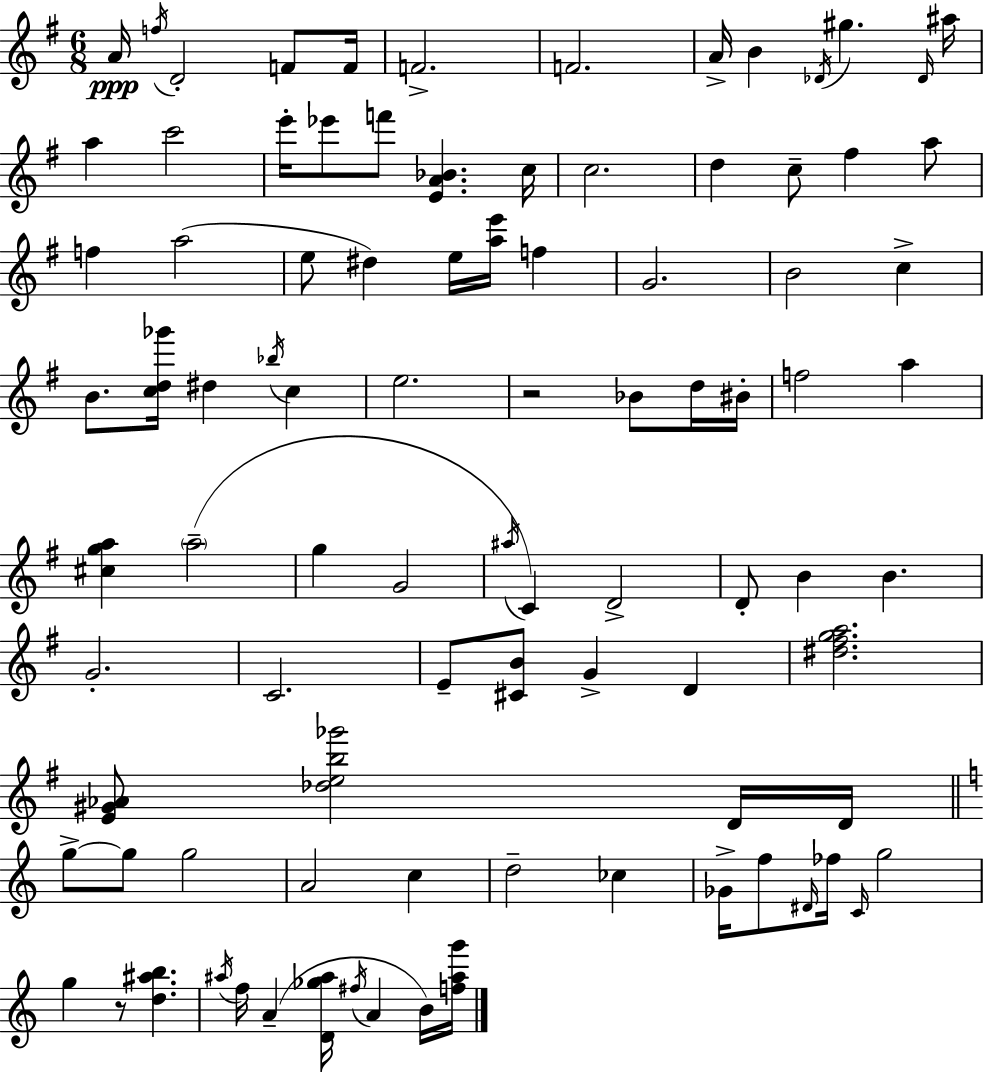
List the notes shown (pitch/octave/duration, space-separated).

A4/s {F5/s} D4/h F4/e F4/s F4/h. F4/h. A4/s B4/q {Db4/s} G#5/q. {Db4/s} A#5/s A5/q C6/h E6/s Eb6/e F6/e [E4,A4,Bb4]/q. C5/s C5/h. D5/q C5/e F#5/q A5/e F5/q A5/h E5/e D#5/q E5/s [A5,E6]/s F5/q G4/h. B4/h C5/q B4/e. [C5,D5,Gb6]/s D#5/q {Bb5/s} C5/q E5/h. R/h Bb4/e D5/s B#4/s F5/h A5/q [C#5,G5,A5]/q A5/h G5/q G4/h {A#5/s} C4/q D4/h D4/e B4/q B4/q. G4/h. C4/h. E4/e [C#4,B4]/e G4/q D4/q [D#5,F#5,G5,A5]/h. [E4,G#4,Ab4]/e [Db5,E5,B5,Gb6]/h D4/s D4/s G5/e G5/e G5/h A4/h C5/q D5/h Cb5/q Gb4/s F5/e {D#4/s} Fb5/s {C4/s} G5/h G5/q R/e [D5,A#5,B5]/q. {A#5/s} F5/s A4/q [D4,Gb5,A#5]/s {F#5/s} A4/q B4/s [F5,A#5,G6]/s